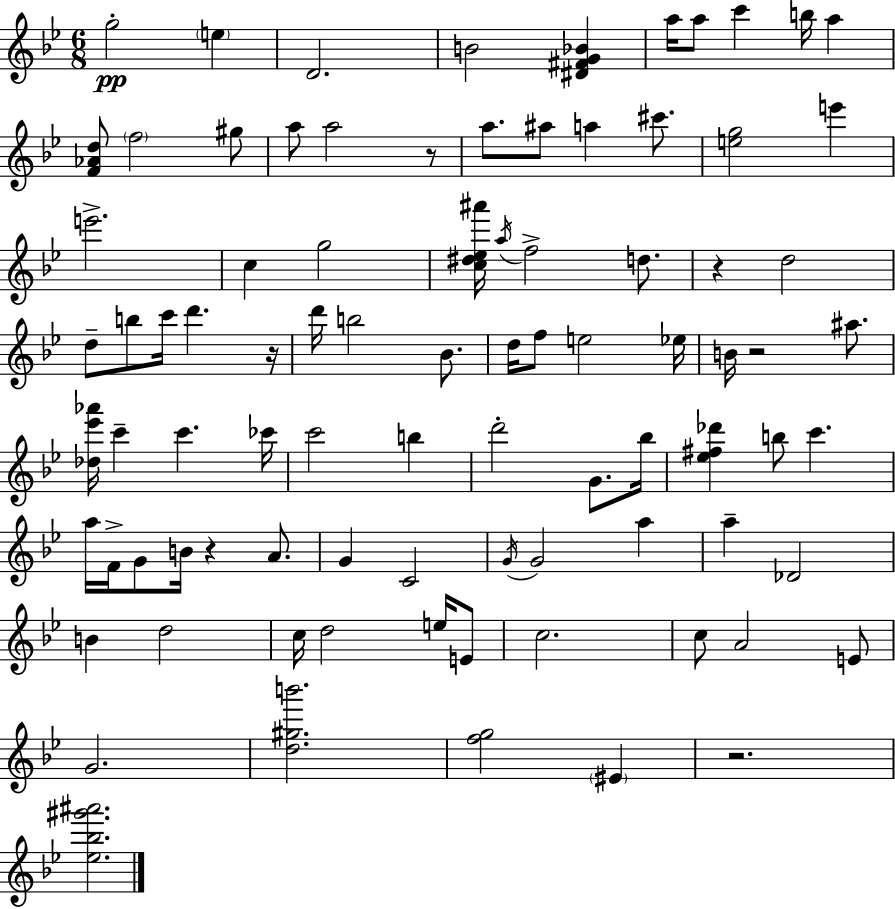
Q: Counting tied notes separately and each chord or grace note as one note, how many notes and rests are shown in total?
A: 87